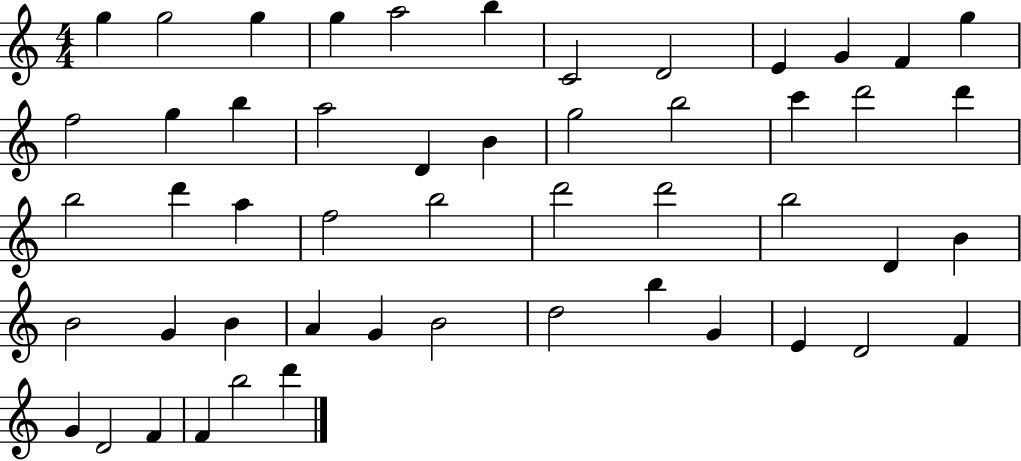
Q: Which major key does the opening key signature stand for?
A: C major